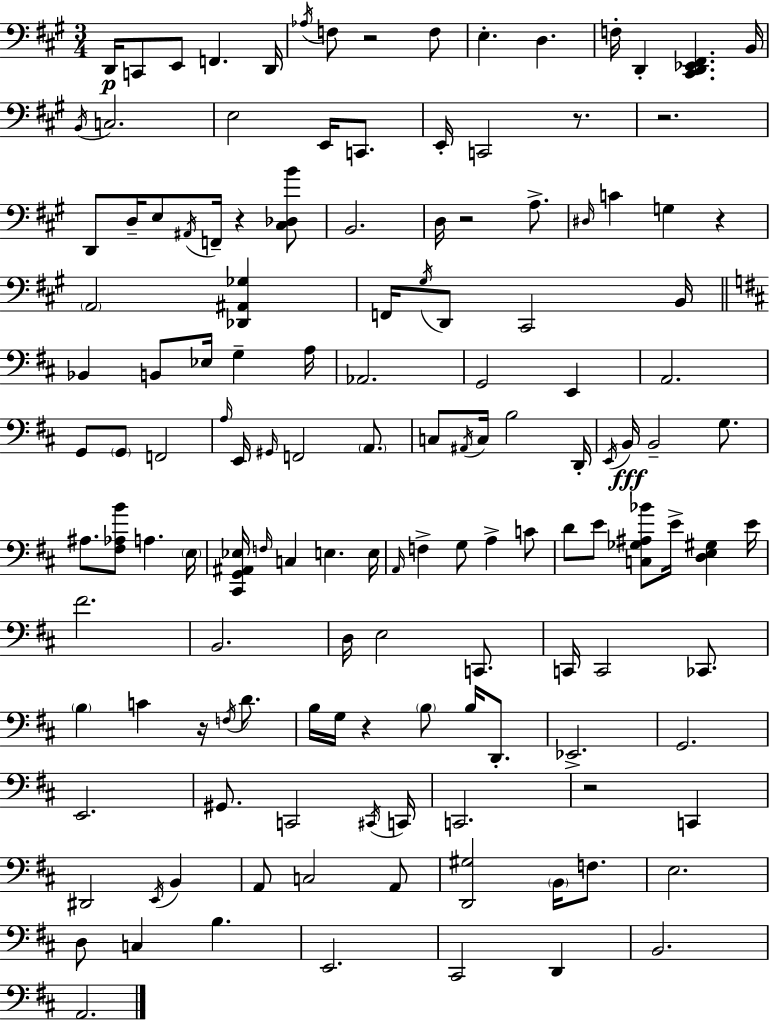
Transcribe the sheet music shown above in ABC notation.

X:1
T:
M:3/4
L:1/8
K:A clef=bass
!p!D,,/2 =C,, E,, =F,,3 D,,/2 | {/_A,/2} =F, z4 =F, | .E,3 D,3 | .=F,/2 .D,,2 [C,,D,,_E,,^F,,]3 B,,/2 |
{/B,,/2} =C,6 | E,4 E,,/2 =C,,3/2 | .E,,/2 =C,,4 z3/2 | z6 |
D,, !tenuto!D,/2 E, {/^A,,/2} !tenuto!=F,,/2 z2 [C,_D,B] | B,,6 | D,/2 z4 !accent!A,3/2 | {^D,/2} =C2 =G,2 z2 |
A,,4 [_D,,^A,,_G,]2 | =F,,/2 {/G,/2} D,, C,,4 B,,/2 ||
K:D clef=bass
_B,,2 =B,, _E,/2 !tenuto!G,2 A,/2 | _A,,6 | G,,4 E,,2 | A,,6 |
G,, G,, =F,,4 | {A,/2} E,,/2 {^G,,/2} =F,,4 A,,3/2 | =C, {/^A,,/2} =C,/2 B,4 .D,,/2 | {/E,,/2} !fff!B,,/2 !tenuto!B,,4 G,3/2 |
^A,3/2 [F,_A,B] =A,3 E,/2 | [C,,G,,^A,,_E,]/2 {=F,/2} =C,2 =E,3 =E,/2 | {A,,/2} !accent!=F,2 G, !accent!A,2 =C | D E [=C,_G,^A,_B] !accent!E/2 [D,E,^G,]2 E/2 |
F6 | B,,6 | D,/2 E,4 =C,,3/2 | =C,,/2 =C,,4 _C,,3/2 |
B,2 =C2 z/2 {/=F,/2} D3/2 | B,/2 G,/2 z2 B, B,/2 .D,,3/2 | !accent!_E,,6 | G,,6 |
E,,6 | ^G,,3/2 =C,,4 {/^C,,/2} =C,,/2 | =C,,6 | z4 =C,,2 |
^D,,4 {/E,,/2} B,,2 | A,, =C,4 A,, | [D,,^G,]4 B,,/2 =F,3/2 | E,6 |
D, =C,2 B,3 | E,,6 | C,,4 D,,2 | B,,6 |
A,,6 |]